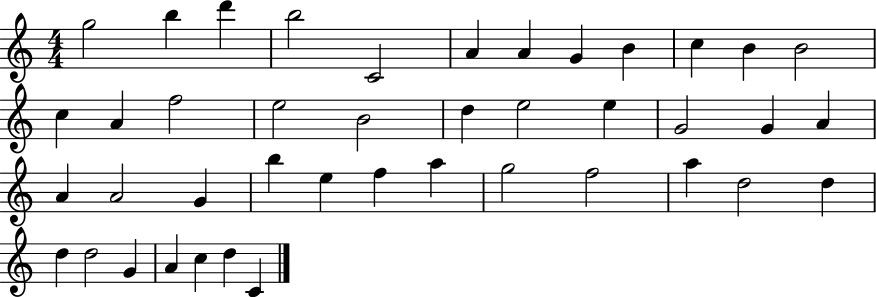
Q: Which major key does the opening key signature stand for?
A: C major